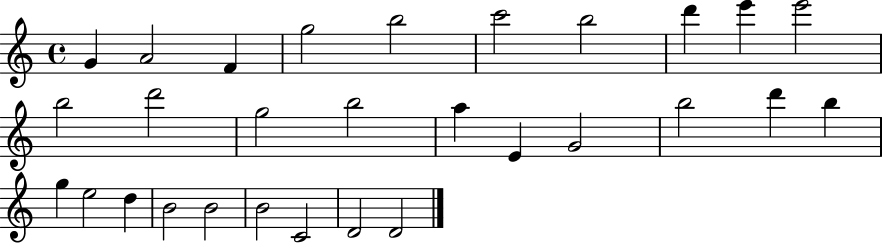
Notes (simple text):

G4/q A4/h F4/q G5/h B5/h C6/h B5/h D6/q E6/q E6/h B5/h D6/h G5/h B5/h A5/q E4/q G4/h B5/h D6/q B5/q G5/q E5/h D5/q B4/h B4/h B4/h C4/h D4/h D4/h